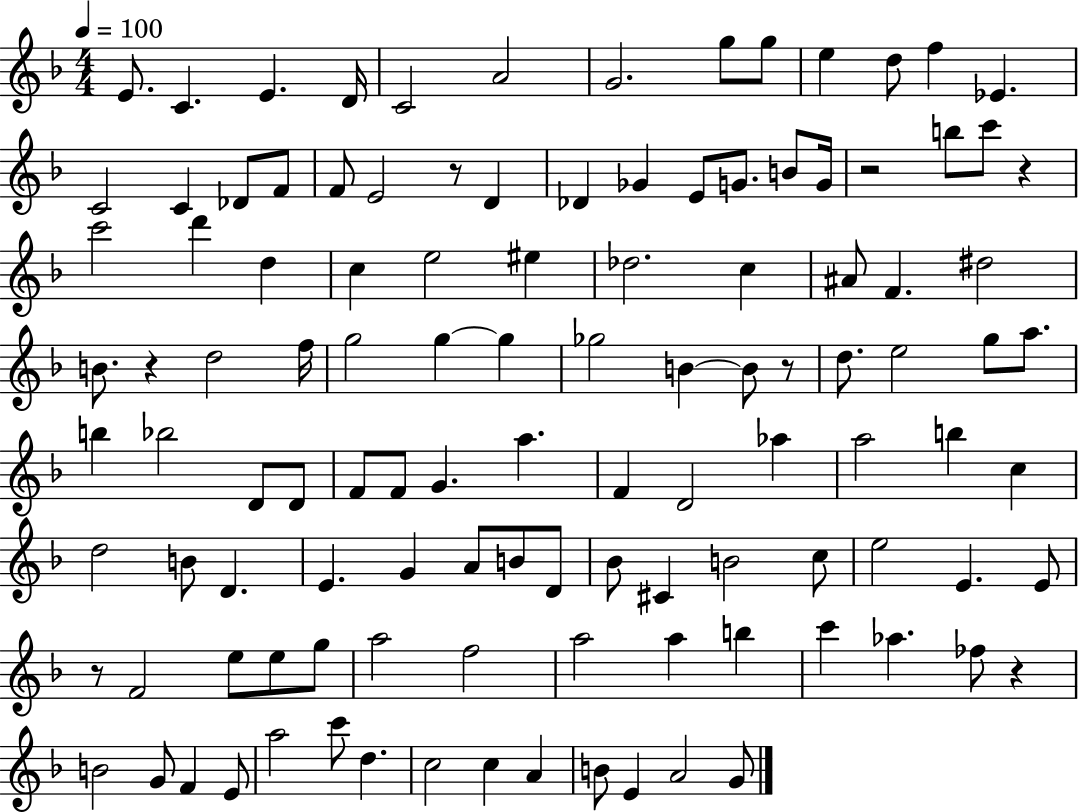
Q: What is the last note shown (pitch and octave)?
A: G4